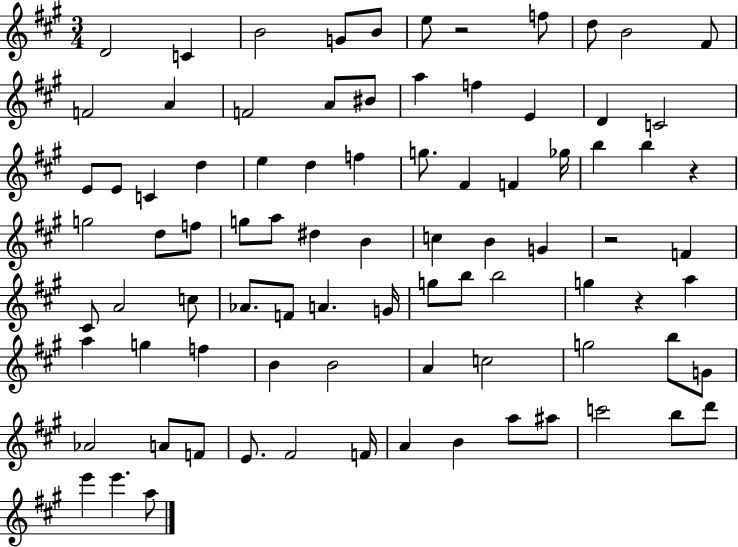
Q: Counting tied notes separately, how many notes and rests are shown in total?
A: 86